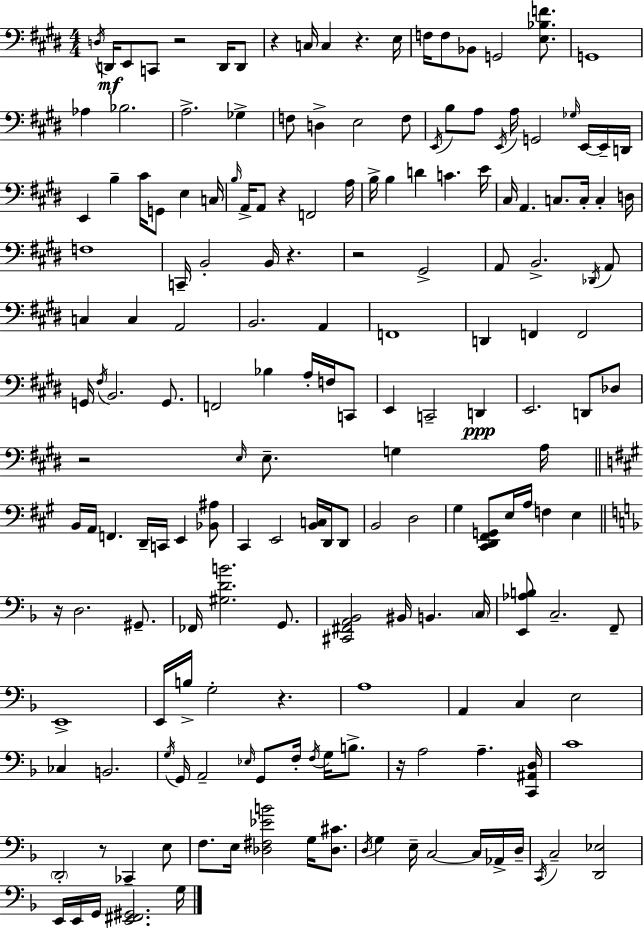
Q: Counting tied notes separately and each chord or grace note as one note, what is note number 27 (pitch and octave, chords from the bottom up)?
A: E2